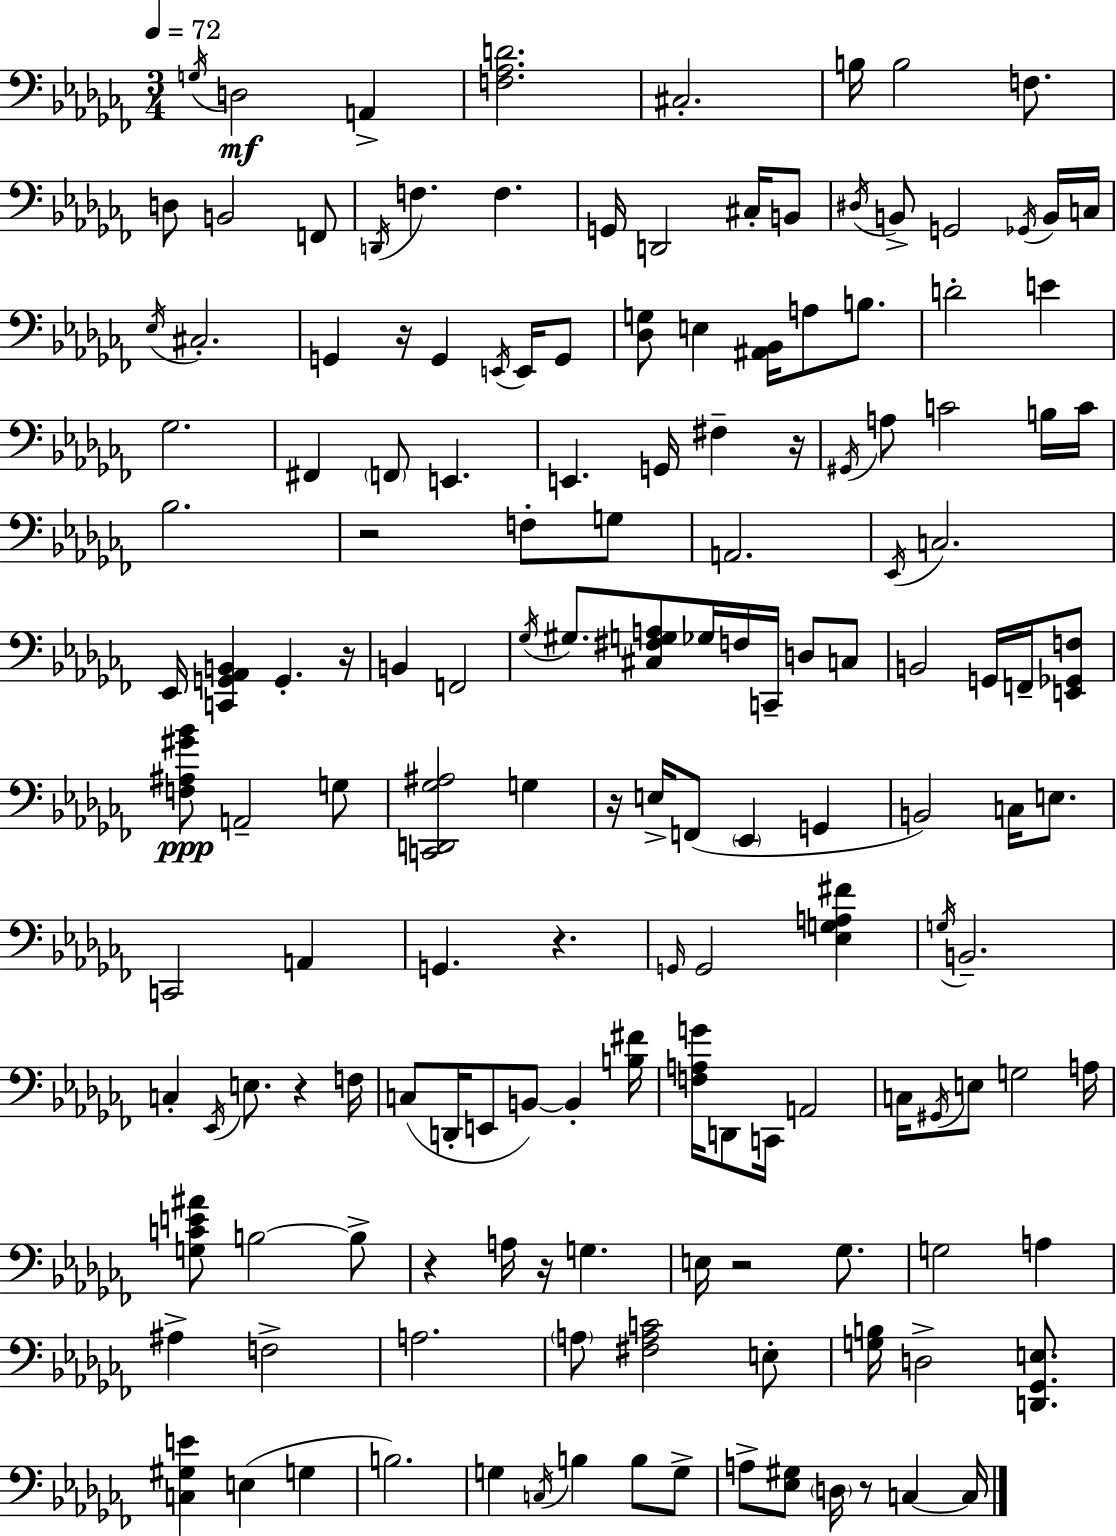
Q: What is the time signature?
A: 3/4